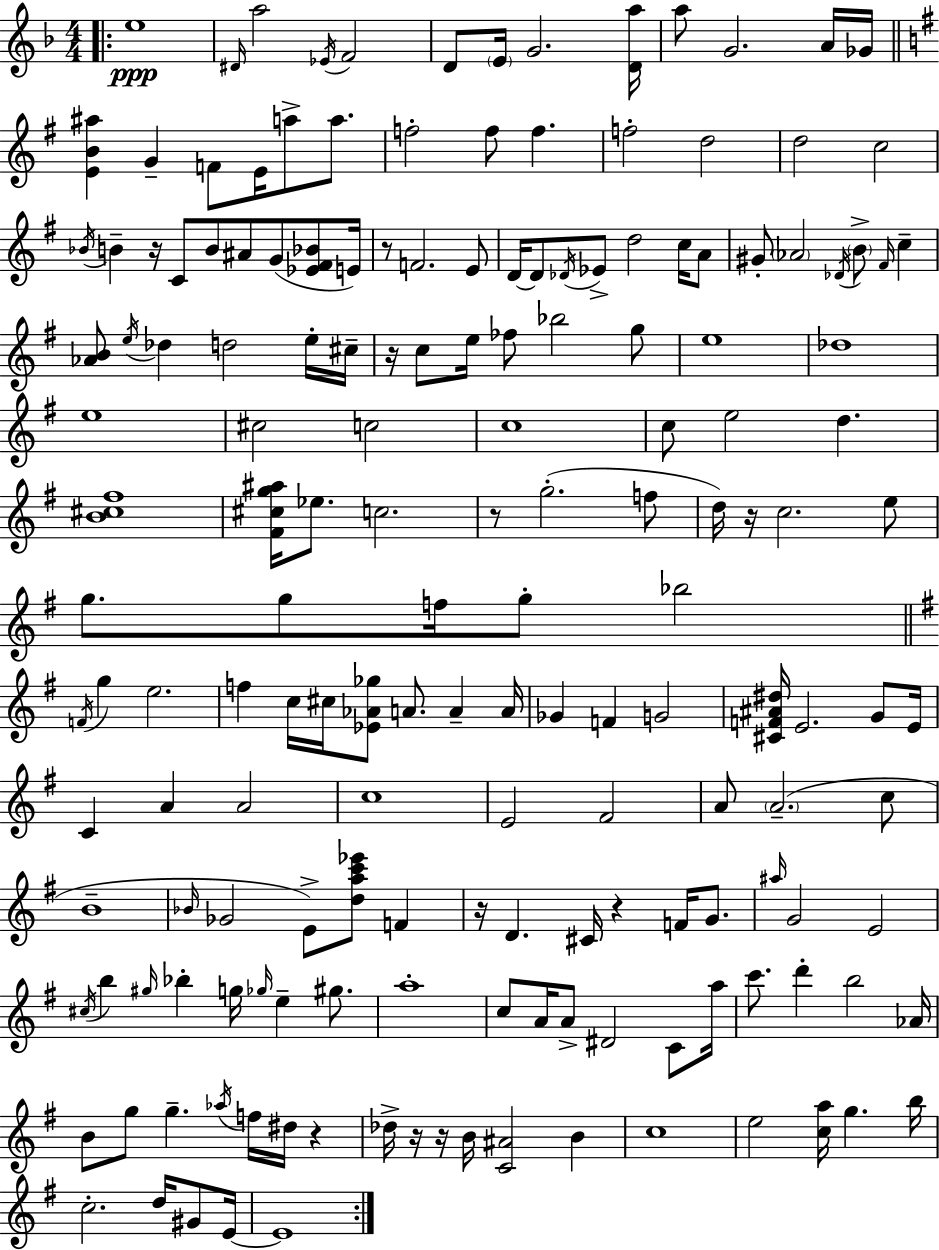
{
  \clef treble
  \numericTimeSignature
  \time 4/4
  \key f \major
  \repeat volta 2 { \bar ".|:" e''1\ppp | \grace { dis'16 } a''2 \acciaccatura { ees'16 } f'2 | d'8 \parenthesize e'16 g'2. <d' a''>16 | a''8 g'2. a'16 ges'16 | \break \bar "||" \break \key g \major <e' b' ais''>4 g'4-- f'8 e'16 a''8-> a''8. | f''2-. f''8 f''4. | f''2-. d''2 | d''2 c''2 | \break \acciaccatura { bes'16 } b'4-- r16 c'8 b'8 ais'8 g'8( <ees' fis' bes'>8 e'16) | r8 f'2. e'8 | d'16~ d'8 \acciaccatura { des'16 } ees'8-> d''2 c''16 a'8 | gis'8-. \parenthesize aes'2 \acciaccatura { des'16 } \parenthesize b'8-> \grace { fis'16 } c''4-- | \break <aes' b'>8 \acciaccatura { e''16 } des''4 d''2 e''16-. cis''16-- | r16 c''8 e''16 fes''8 bes''2 g''8 | e''1 | des''1 | \break e''1 | cis''2 c''2 | c''1 | c''8 e''2 d''4. | \break <b' cis'' fis''>1 | <fis' cis'' g'' ais''>16 ees''8. c''2. | r8 g''2.-.( f''8 | d''16) r16 c''2. e''8 | \break g''8. g''8 f''16 g''8-. bes''2 | \bar "||" \break \key g \major \acciaccatura { f'16 } g''4 e''2. | f''4 c''16 cis''16 <ees' aes' ges''>8 a'8. a'4-- a'16 | ges'4 f'4 g'2 | <cis' f' ais' dis''>16 e'2. g'8 e'16 | \break c'4 a'4 a'2 | c''1 | e'2 fis'2 | a'8 \parenthesize a'2.--( c''8 | \break b'1-- | \grace { bes'16 } ges'2 e'8->) <d'' a'' c''' ees'''>8 f'4 | r16 d'4. cis'16 r4 f'16 g'8. | \grace { ais''16 } g'2 e'2 | \break \acciaccatura { cis''16 } b''4 \grace { gis''16 } bes''4-. g''16 \grace { ges''16 } e''4-- gis''8. | a''1-. | c''8 a'16 a'8-> dis'2 c'8 a''16 | c'''8. d'''4-. b''2 aes'16 | \break b'8 g''8 g''4.-- \acciaccatura { aes''16 } f''16 dis''16 r4 | des''16-> r16 r16 b'16 <c' ais'>2 b'4 | c''1 | e''2 <c'' a''>16 g''4. b''16 | \break c''2.-. d''16 gis'8 e'16~ | e'1 | }
}